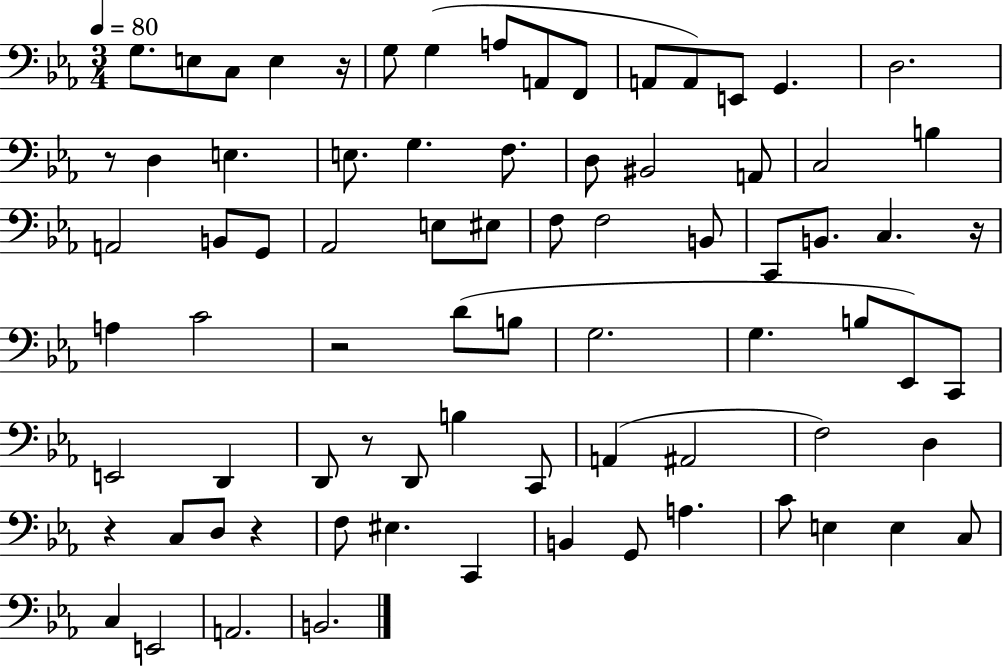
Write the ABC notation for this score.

X:1
T:
M:3/4
L:1/8
Q:1/4=80
K:Eb clef=bass
G,3/2 =E, C, =E,2 z/2 | G, (G,2 =A, =A,, F,, | =A,, =A,,) =E,, G,,3 | D,6 |
z D,2 =E,3 | =E,3/2 G,3 F,3/2 | D, ^B,,4 =A,, | C,4 =B,2 |
=A,,4 =B,, G,, | A,,4 =E, ^E, | F, F,4 =B,, | C,, =B,,3/2 C,3 z/2 |
=A,2 C4 | z4 (D =B, | G,6 | G,3 =B, E,,) C,, |
=E,,4 D,,2 | D,, z D,, =B,2 C,, | (=A,,2 ^A,,4 | F,4) D,2 |
z2 C, D, z2 | F, ^E,3 C,,2 | =B,,2 G,, =A,3 | C =E,2 =E,2 C, |
C,2 =E,,4 | =A,,6 | =B,,6 |]